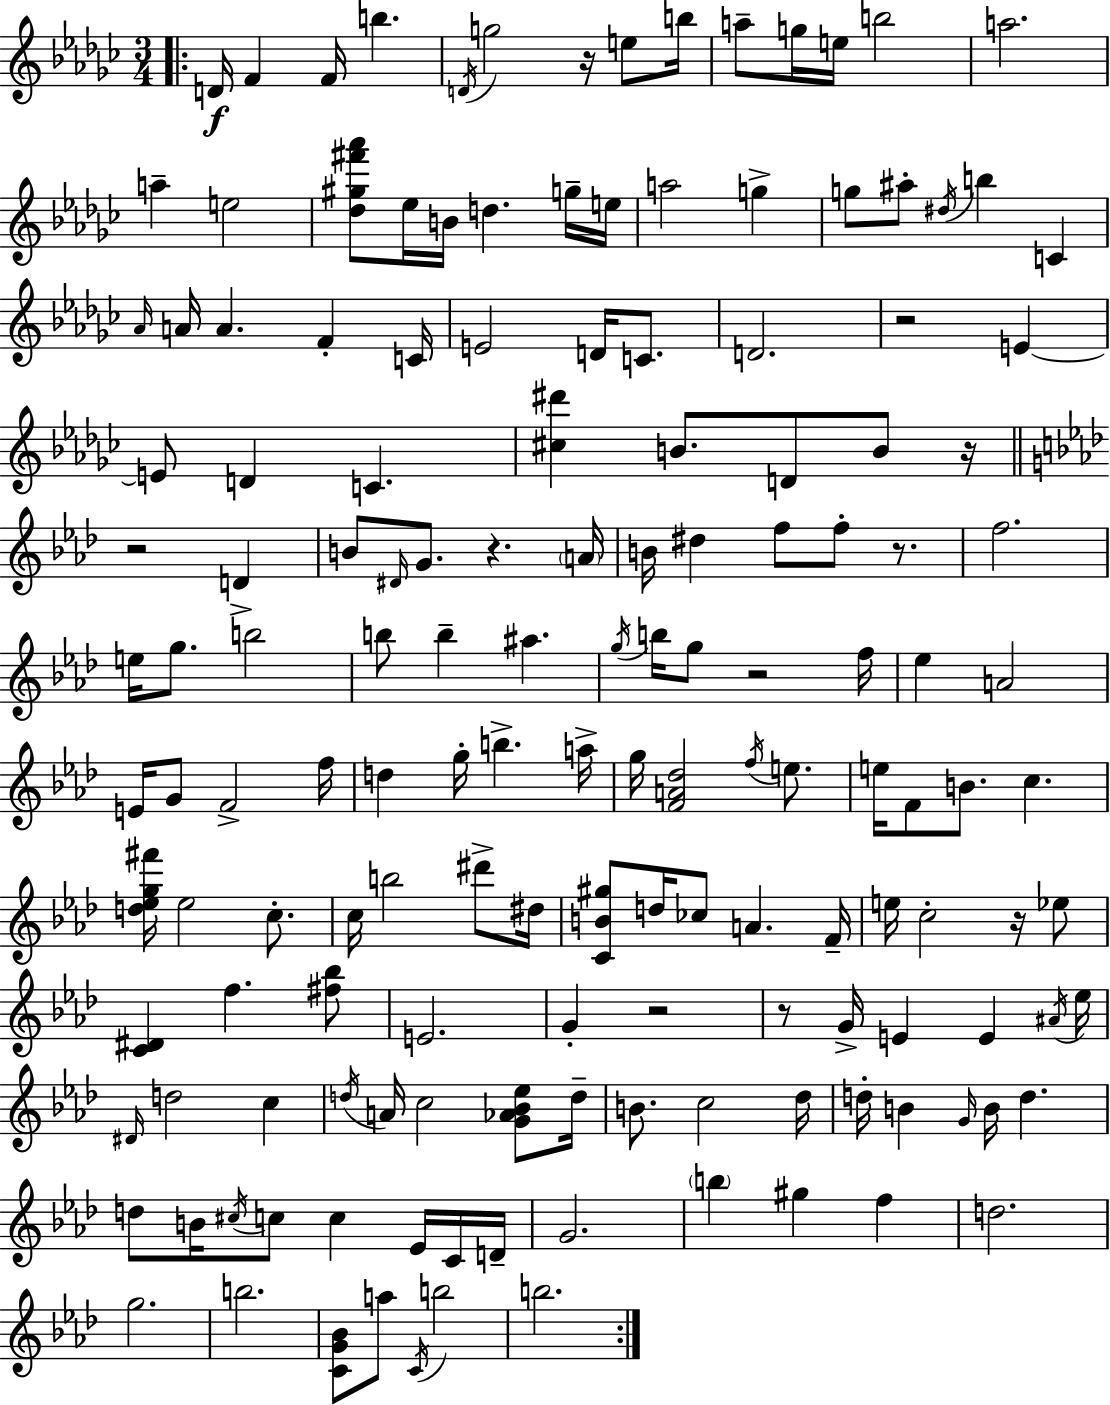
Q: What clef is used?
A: treble